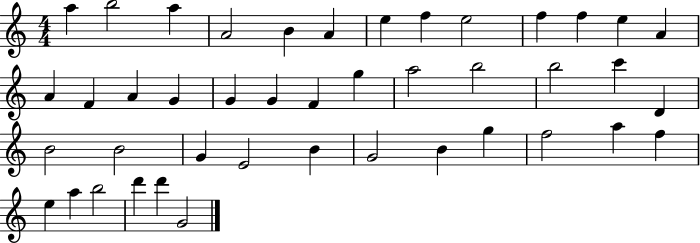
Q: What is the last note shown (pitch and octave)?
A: G4